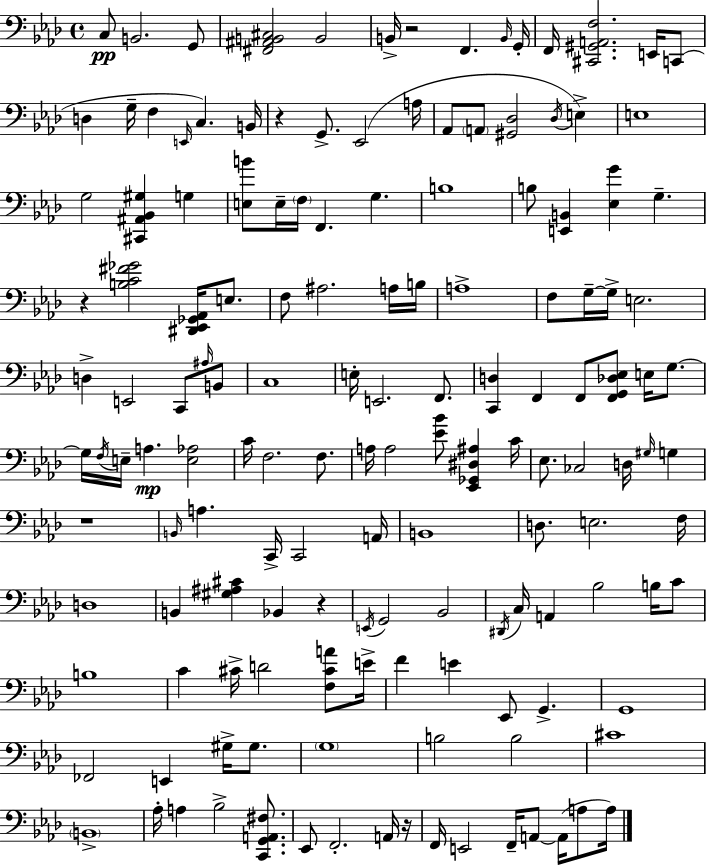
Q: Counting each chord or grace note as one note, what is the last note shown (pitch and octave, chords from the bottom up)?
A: A3